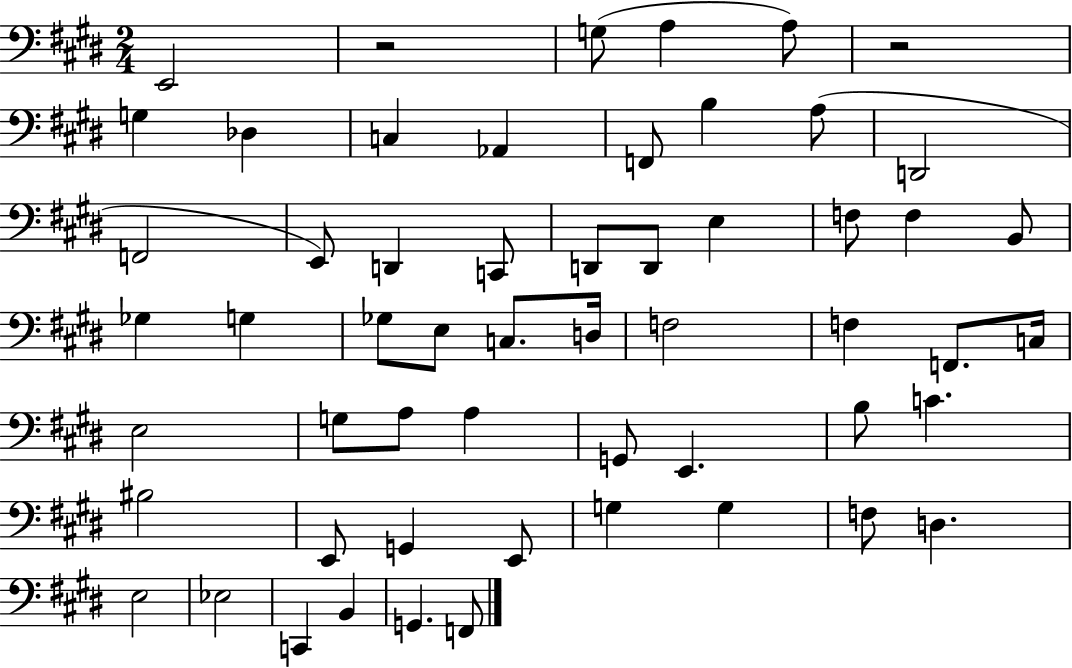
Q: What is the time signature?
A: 2/4